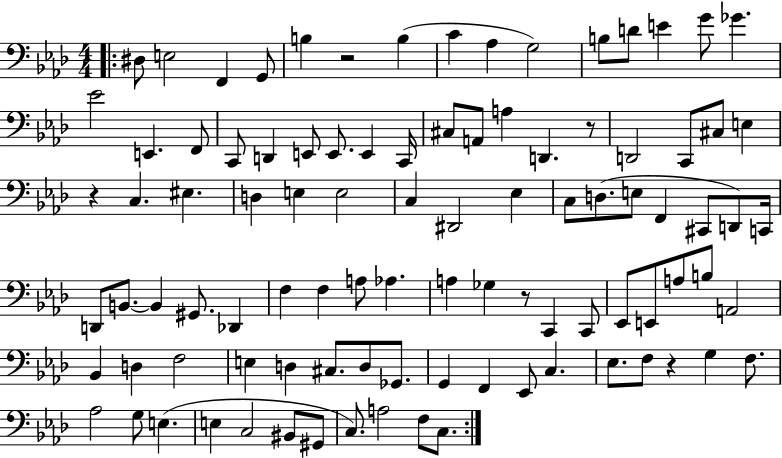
{
  \clef bass
  \numericTimeSignature
  \time 4/4
  \key aes \major
  \repeat volta 2 { \bar ".|:" dis8 e2 f,4 g,8 | b4 r2 b4( | c'4 aes4 g2) | b8 d'8 e'4 g'8 ges'4. | \break ees'2 e,4. f,8 | c,8 d,4 e,8 e,8. e,4 c,16 | cis8 a,8 a4 d,4. r8 | d,2 c,8 cis8 e4 | \break r4 c4. eis4. | d4 e4 e2 | c4 dis,2 ees4 | c8 d8.( e8 f,4 cis,8 d,8) c,16 | \break d,8 b,8.~ b,4 gis,8. des,4 | f4 f4 a8 aes4. | a4 ges4 r8 c,4 c,8 | ees,8 e,8 a8 b8 a,2 | \break bes,4 d4 f2 | e4 d4 cis8. d8 ges,8. | g,4 f,4 ees,8 c4. | ees8. f8 r4 g4 f8. | \break aes2 g8 e4.( | e4 c2 bis,8 gis,8 | c8.) a2 f8 c8. | }
}